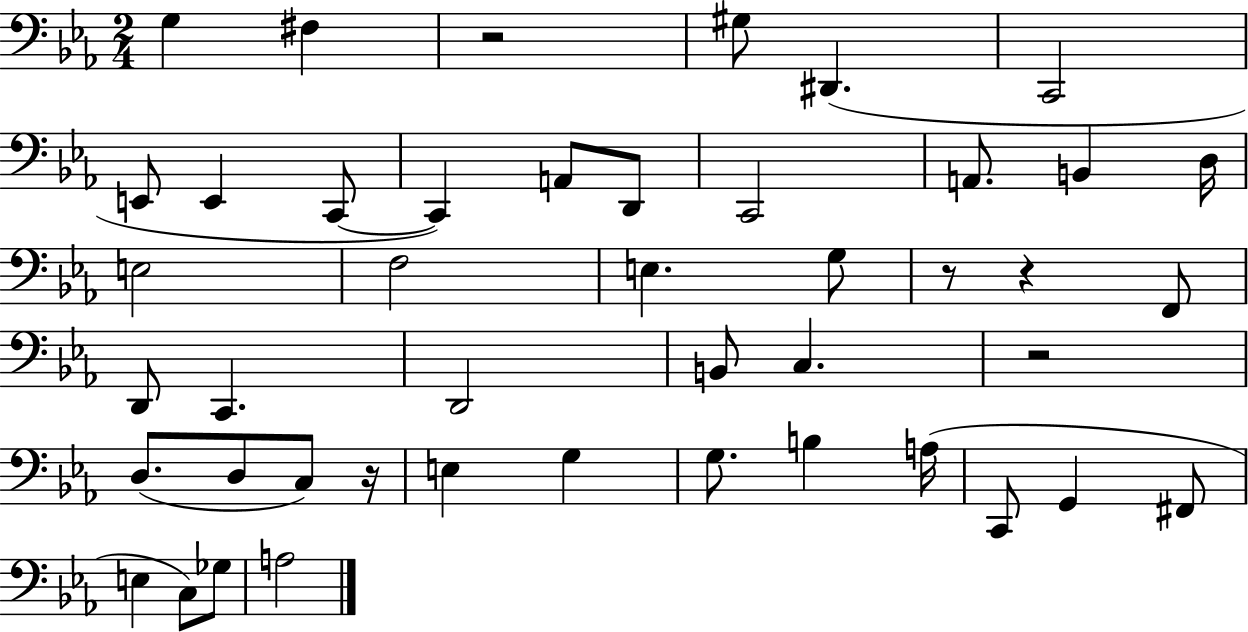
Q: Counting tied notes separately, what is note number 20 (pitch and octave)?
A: F2